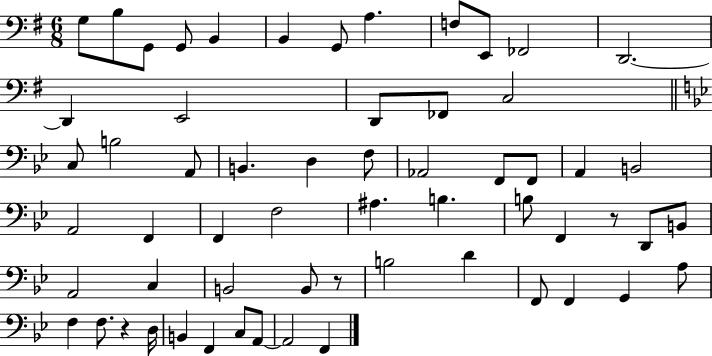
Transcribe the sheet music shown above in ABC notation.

X:1
T:
M:6/8
L:1/8
K:G clef=bass
G, B, G,, G,, B,,2 | B,,2 G,, A,3 | =F, E,, _F,,4 | D,,6- |
D,,2 E,,4 | D,, _F,, C,4 ||
K:Bb clef=bass
C, =B,4 A,, | =B,,3 D,2 F, | _A,,4 F,, F,, | A,,2 =B,,4 |
A,,4 F,,2 | F,,2 F,4 | ^A,3 =B,3 | =B, F,,2 z D,, =B,, |
A,,4 C,2 | =B,,4 =B,, z | =B,4 D2 | F,, F,,2 G,,2 A, |
F,2 F,3/2 z2 D,/2 | =B,,2 F,,2 C, A,,- | A,,4 F,,2 |]